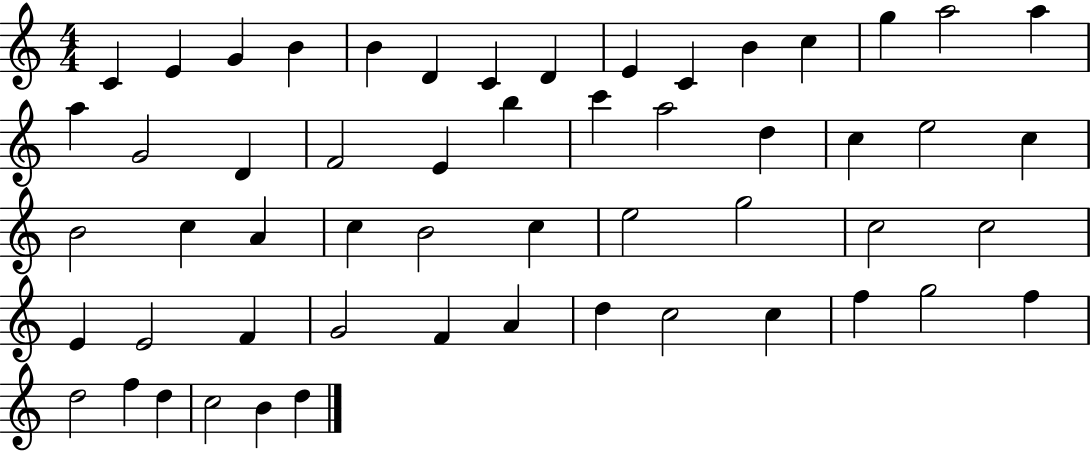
{
  \clef treble
  \numericTimeSignature
  \time 4/4
  \key c \major
  c'4 e'4 g'4 b'4 | b'4 d'4 c'4 d'4 | e'4 c'4 b'4 c''4 | g''4 a''2 a''4 | \break a''4 g'2 d'4 | f'2 e'4 b''4 | c'''4 a''2 d''4 | c''4 e''2 c''4 | \break b'2 c''4 a'4 | c''4 b'2 c''4 | e''2 g''2 | c''2 c''2 | \break e'4 e'2 f'4 | g'2 f'4 a'4 | d''4 c''2 c''4 | f''4 g''2 f''4 | \break d''2 f''4 d''4 | c''2 b'4 d''4 | \bar "|."
}